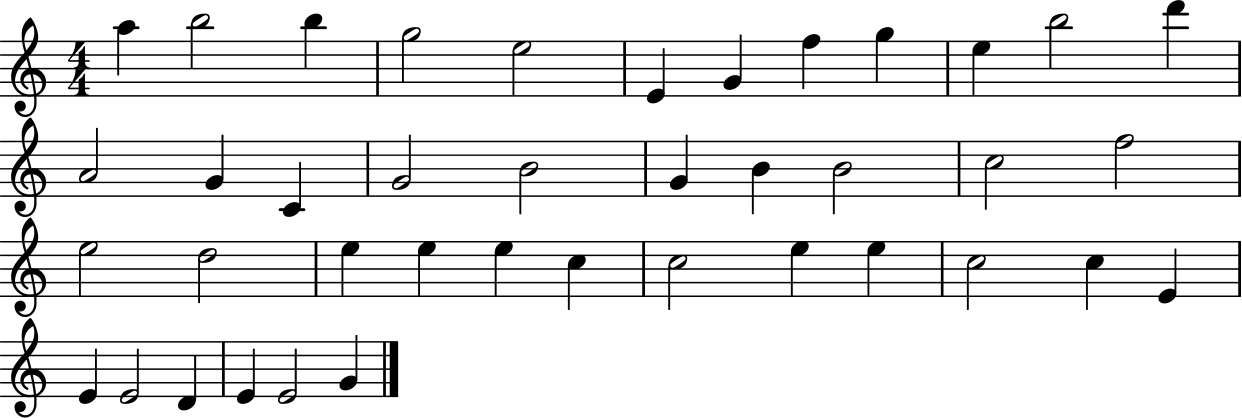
{
  \clef treble
  \numericTimeSignature
  \time 4/4
  \key c \major
  a''4 b''2 b''4 | g''2 e''2 | e'4 g'4 f''4 g''4 | e''4 b''2 d'''4 | \break a'2 g'4 c'4 | g'2 b'2 | g'4 b'4 b'2 | c''2 f''2 | \break e''2 d''2 | e''4 e''4 e''4 c''4 | c''2 e''4 e''4 | c''2 c''4 e'4 | \break e'4 e'2 d'4 | e'4 e'2 g'4 | \bar "|."
}